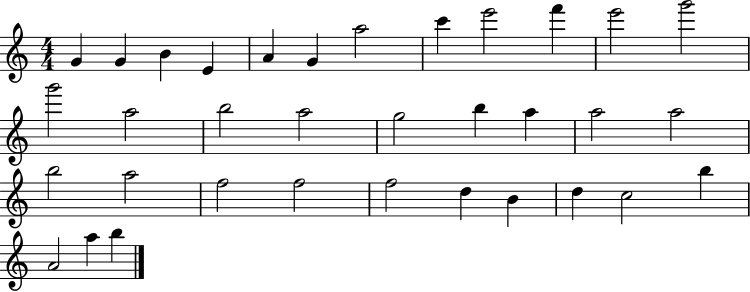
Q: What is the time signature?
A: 4/4